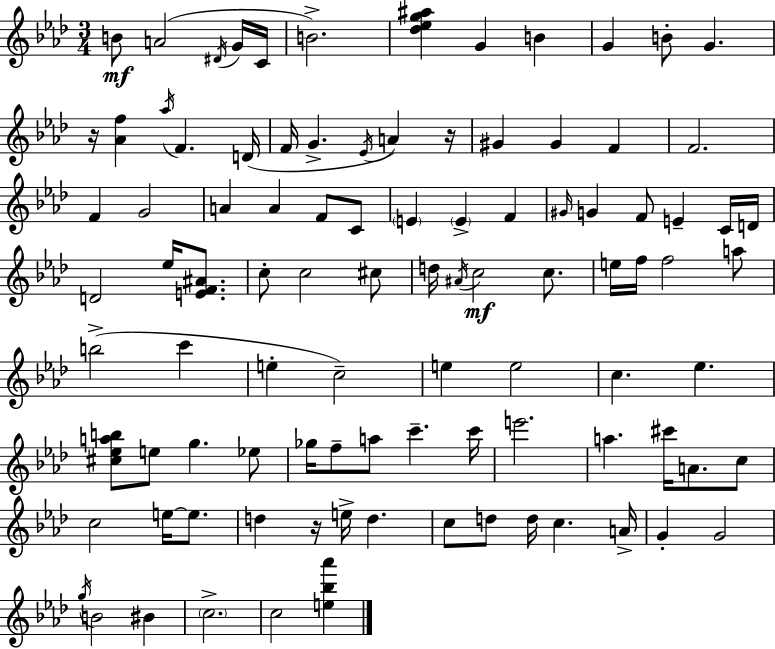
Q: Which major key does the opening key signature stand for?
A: Ab major